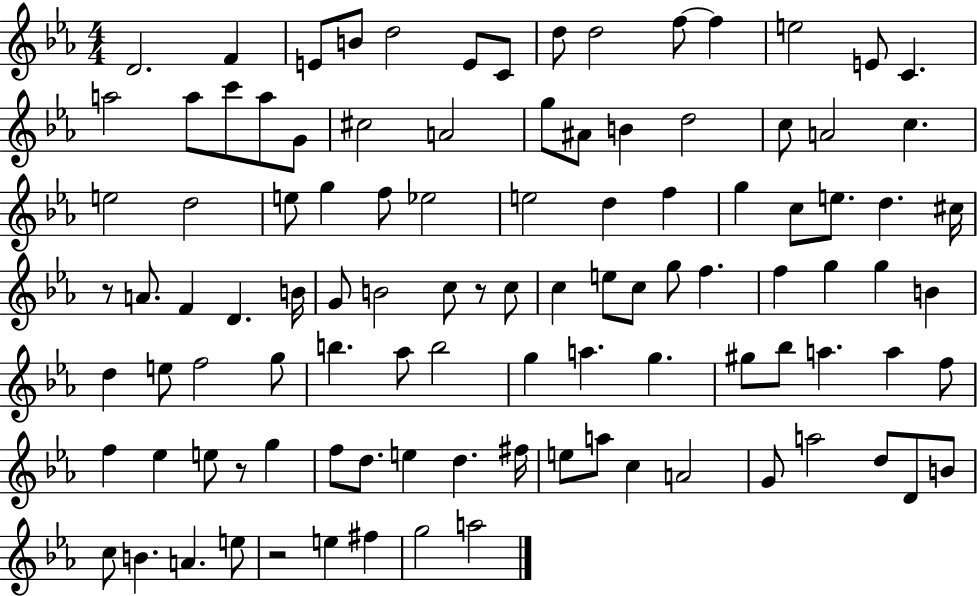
{
  \clef treble
  \numericTimeSignature
  \time 4/4
  \key ees \major
  d'2. f'4 | e'8 b'8 d''2 e'8 c'8 | d''8 d''2 f''8~ f''4 | e''2 e'8 c'4. | \break a''2 a''8 c'''8 a''8 g'8 | cis''2 a'2 | g''8 ais'8 b'4 d''2 | c''8 a'2 c''4. | \break e''2 d''2 | e''8 g''4 f''8 ees''2 | e''2 d''4 f''4 | g''4 c''8 e''8. d''4. cis''16 | \break r8 a'8. f'4 d'4. b'16 | g'8 b'2 c''8 r8 c''8 | c''4 e''8 c''8 g''8 f''4. | f''4 g''4 g''4 b'4 | \break d''4 e''8 f''2 g''8 | b''4. aes''8 b''2 | g''4 a''4. g''4. | gis''8 bes''8 a''4. a''4 f''8 | \break f''4 ees''4 e''8 r8 g''4 | f''8 d''8. e''4 d''4. fis''16 | e''8 a''8 c''4 a'2 | g'8 a''2 d''8 d'8 b'8 | \break c''8 b'4. a'4. e''8 | r2 e''4 fis''4 | g''2 a''2 | \bar "|."
}